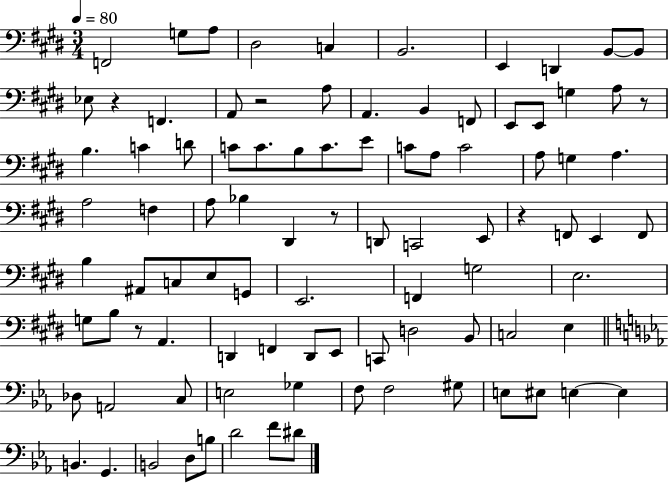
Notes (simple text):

F2/h G3/e A3/e D#3/h C3/q B2/h. E2/q D2/q B2/e B2/e Eb3/e R/q F2/q. A2/e R/h A3/e A2/q. B2/q F2/e E2/e E2/e G3/q A3/e R/e B3/q. C4/q D4/e C4/e C4/e. B3/e C4/e. E4/e C4/e A3/e C4/h A3/e G3/q A3/q. A3/h F3/q A3/e Bb3/q D#2/q R/e D2/e C2/h E2/e R/q F2/e E2/q F2/e B3/q A#2/e C3/e E3/e G2/e E2/h. F2/q G3/h E3/h. G3/e B3/e R/e A2/q. D2/q F2/q D2/e E2/e C2/e D3/h B2/e C3/h E3/q Db3/e A2/h C3/e E3/h Gb3/q F3/e F3/h G#3/e E3/e E#3/e E3/q E3/q B2/q. G2/q. B2/h D3/e B3/e D4/h F4/e D#4/e